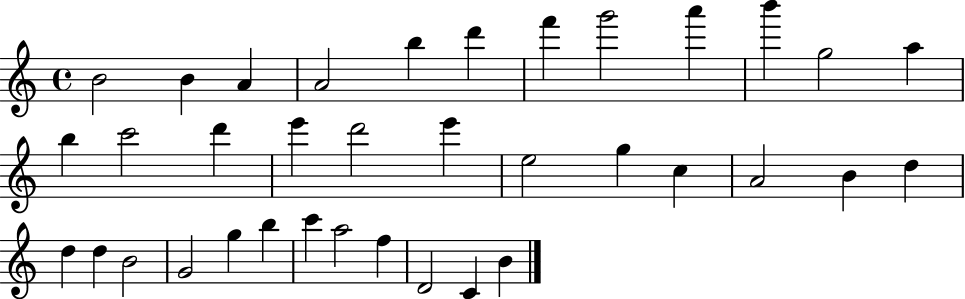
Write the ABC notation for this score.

X:1
T:
M:C
L:1/8
K:C
B4 B2 A2 | A4 b2 d'2 | f'2 g'4 a'2 | b'2 g4 a2 |
b2 c'4 d'2 | e'2 d'4 e'2 | e4 g2 c2 | A4 B2 d2 |
d2 d2 B4 | G4 g2 b2 | c'2 a4 f2 | D4 C2 B2 |]